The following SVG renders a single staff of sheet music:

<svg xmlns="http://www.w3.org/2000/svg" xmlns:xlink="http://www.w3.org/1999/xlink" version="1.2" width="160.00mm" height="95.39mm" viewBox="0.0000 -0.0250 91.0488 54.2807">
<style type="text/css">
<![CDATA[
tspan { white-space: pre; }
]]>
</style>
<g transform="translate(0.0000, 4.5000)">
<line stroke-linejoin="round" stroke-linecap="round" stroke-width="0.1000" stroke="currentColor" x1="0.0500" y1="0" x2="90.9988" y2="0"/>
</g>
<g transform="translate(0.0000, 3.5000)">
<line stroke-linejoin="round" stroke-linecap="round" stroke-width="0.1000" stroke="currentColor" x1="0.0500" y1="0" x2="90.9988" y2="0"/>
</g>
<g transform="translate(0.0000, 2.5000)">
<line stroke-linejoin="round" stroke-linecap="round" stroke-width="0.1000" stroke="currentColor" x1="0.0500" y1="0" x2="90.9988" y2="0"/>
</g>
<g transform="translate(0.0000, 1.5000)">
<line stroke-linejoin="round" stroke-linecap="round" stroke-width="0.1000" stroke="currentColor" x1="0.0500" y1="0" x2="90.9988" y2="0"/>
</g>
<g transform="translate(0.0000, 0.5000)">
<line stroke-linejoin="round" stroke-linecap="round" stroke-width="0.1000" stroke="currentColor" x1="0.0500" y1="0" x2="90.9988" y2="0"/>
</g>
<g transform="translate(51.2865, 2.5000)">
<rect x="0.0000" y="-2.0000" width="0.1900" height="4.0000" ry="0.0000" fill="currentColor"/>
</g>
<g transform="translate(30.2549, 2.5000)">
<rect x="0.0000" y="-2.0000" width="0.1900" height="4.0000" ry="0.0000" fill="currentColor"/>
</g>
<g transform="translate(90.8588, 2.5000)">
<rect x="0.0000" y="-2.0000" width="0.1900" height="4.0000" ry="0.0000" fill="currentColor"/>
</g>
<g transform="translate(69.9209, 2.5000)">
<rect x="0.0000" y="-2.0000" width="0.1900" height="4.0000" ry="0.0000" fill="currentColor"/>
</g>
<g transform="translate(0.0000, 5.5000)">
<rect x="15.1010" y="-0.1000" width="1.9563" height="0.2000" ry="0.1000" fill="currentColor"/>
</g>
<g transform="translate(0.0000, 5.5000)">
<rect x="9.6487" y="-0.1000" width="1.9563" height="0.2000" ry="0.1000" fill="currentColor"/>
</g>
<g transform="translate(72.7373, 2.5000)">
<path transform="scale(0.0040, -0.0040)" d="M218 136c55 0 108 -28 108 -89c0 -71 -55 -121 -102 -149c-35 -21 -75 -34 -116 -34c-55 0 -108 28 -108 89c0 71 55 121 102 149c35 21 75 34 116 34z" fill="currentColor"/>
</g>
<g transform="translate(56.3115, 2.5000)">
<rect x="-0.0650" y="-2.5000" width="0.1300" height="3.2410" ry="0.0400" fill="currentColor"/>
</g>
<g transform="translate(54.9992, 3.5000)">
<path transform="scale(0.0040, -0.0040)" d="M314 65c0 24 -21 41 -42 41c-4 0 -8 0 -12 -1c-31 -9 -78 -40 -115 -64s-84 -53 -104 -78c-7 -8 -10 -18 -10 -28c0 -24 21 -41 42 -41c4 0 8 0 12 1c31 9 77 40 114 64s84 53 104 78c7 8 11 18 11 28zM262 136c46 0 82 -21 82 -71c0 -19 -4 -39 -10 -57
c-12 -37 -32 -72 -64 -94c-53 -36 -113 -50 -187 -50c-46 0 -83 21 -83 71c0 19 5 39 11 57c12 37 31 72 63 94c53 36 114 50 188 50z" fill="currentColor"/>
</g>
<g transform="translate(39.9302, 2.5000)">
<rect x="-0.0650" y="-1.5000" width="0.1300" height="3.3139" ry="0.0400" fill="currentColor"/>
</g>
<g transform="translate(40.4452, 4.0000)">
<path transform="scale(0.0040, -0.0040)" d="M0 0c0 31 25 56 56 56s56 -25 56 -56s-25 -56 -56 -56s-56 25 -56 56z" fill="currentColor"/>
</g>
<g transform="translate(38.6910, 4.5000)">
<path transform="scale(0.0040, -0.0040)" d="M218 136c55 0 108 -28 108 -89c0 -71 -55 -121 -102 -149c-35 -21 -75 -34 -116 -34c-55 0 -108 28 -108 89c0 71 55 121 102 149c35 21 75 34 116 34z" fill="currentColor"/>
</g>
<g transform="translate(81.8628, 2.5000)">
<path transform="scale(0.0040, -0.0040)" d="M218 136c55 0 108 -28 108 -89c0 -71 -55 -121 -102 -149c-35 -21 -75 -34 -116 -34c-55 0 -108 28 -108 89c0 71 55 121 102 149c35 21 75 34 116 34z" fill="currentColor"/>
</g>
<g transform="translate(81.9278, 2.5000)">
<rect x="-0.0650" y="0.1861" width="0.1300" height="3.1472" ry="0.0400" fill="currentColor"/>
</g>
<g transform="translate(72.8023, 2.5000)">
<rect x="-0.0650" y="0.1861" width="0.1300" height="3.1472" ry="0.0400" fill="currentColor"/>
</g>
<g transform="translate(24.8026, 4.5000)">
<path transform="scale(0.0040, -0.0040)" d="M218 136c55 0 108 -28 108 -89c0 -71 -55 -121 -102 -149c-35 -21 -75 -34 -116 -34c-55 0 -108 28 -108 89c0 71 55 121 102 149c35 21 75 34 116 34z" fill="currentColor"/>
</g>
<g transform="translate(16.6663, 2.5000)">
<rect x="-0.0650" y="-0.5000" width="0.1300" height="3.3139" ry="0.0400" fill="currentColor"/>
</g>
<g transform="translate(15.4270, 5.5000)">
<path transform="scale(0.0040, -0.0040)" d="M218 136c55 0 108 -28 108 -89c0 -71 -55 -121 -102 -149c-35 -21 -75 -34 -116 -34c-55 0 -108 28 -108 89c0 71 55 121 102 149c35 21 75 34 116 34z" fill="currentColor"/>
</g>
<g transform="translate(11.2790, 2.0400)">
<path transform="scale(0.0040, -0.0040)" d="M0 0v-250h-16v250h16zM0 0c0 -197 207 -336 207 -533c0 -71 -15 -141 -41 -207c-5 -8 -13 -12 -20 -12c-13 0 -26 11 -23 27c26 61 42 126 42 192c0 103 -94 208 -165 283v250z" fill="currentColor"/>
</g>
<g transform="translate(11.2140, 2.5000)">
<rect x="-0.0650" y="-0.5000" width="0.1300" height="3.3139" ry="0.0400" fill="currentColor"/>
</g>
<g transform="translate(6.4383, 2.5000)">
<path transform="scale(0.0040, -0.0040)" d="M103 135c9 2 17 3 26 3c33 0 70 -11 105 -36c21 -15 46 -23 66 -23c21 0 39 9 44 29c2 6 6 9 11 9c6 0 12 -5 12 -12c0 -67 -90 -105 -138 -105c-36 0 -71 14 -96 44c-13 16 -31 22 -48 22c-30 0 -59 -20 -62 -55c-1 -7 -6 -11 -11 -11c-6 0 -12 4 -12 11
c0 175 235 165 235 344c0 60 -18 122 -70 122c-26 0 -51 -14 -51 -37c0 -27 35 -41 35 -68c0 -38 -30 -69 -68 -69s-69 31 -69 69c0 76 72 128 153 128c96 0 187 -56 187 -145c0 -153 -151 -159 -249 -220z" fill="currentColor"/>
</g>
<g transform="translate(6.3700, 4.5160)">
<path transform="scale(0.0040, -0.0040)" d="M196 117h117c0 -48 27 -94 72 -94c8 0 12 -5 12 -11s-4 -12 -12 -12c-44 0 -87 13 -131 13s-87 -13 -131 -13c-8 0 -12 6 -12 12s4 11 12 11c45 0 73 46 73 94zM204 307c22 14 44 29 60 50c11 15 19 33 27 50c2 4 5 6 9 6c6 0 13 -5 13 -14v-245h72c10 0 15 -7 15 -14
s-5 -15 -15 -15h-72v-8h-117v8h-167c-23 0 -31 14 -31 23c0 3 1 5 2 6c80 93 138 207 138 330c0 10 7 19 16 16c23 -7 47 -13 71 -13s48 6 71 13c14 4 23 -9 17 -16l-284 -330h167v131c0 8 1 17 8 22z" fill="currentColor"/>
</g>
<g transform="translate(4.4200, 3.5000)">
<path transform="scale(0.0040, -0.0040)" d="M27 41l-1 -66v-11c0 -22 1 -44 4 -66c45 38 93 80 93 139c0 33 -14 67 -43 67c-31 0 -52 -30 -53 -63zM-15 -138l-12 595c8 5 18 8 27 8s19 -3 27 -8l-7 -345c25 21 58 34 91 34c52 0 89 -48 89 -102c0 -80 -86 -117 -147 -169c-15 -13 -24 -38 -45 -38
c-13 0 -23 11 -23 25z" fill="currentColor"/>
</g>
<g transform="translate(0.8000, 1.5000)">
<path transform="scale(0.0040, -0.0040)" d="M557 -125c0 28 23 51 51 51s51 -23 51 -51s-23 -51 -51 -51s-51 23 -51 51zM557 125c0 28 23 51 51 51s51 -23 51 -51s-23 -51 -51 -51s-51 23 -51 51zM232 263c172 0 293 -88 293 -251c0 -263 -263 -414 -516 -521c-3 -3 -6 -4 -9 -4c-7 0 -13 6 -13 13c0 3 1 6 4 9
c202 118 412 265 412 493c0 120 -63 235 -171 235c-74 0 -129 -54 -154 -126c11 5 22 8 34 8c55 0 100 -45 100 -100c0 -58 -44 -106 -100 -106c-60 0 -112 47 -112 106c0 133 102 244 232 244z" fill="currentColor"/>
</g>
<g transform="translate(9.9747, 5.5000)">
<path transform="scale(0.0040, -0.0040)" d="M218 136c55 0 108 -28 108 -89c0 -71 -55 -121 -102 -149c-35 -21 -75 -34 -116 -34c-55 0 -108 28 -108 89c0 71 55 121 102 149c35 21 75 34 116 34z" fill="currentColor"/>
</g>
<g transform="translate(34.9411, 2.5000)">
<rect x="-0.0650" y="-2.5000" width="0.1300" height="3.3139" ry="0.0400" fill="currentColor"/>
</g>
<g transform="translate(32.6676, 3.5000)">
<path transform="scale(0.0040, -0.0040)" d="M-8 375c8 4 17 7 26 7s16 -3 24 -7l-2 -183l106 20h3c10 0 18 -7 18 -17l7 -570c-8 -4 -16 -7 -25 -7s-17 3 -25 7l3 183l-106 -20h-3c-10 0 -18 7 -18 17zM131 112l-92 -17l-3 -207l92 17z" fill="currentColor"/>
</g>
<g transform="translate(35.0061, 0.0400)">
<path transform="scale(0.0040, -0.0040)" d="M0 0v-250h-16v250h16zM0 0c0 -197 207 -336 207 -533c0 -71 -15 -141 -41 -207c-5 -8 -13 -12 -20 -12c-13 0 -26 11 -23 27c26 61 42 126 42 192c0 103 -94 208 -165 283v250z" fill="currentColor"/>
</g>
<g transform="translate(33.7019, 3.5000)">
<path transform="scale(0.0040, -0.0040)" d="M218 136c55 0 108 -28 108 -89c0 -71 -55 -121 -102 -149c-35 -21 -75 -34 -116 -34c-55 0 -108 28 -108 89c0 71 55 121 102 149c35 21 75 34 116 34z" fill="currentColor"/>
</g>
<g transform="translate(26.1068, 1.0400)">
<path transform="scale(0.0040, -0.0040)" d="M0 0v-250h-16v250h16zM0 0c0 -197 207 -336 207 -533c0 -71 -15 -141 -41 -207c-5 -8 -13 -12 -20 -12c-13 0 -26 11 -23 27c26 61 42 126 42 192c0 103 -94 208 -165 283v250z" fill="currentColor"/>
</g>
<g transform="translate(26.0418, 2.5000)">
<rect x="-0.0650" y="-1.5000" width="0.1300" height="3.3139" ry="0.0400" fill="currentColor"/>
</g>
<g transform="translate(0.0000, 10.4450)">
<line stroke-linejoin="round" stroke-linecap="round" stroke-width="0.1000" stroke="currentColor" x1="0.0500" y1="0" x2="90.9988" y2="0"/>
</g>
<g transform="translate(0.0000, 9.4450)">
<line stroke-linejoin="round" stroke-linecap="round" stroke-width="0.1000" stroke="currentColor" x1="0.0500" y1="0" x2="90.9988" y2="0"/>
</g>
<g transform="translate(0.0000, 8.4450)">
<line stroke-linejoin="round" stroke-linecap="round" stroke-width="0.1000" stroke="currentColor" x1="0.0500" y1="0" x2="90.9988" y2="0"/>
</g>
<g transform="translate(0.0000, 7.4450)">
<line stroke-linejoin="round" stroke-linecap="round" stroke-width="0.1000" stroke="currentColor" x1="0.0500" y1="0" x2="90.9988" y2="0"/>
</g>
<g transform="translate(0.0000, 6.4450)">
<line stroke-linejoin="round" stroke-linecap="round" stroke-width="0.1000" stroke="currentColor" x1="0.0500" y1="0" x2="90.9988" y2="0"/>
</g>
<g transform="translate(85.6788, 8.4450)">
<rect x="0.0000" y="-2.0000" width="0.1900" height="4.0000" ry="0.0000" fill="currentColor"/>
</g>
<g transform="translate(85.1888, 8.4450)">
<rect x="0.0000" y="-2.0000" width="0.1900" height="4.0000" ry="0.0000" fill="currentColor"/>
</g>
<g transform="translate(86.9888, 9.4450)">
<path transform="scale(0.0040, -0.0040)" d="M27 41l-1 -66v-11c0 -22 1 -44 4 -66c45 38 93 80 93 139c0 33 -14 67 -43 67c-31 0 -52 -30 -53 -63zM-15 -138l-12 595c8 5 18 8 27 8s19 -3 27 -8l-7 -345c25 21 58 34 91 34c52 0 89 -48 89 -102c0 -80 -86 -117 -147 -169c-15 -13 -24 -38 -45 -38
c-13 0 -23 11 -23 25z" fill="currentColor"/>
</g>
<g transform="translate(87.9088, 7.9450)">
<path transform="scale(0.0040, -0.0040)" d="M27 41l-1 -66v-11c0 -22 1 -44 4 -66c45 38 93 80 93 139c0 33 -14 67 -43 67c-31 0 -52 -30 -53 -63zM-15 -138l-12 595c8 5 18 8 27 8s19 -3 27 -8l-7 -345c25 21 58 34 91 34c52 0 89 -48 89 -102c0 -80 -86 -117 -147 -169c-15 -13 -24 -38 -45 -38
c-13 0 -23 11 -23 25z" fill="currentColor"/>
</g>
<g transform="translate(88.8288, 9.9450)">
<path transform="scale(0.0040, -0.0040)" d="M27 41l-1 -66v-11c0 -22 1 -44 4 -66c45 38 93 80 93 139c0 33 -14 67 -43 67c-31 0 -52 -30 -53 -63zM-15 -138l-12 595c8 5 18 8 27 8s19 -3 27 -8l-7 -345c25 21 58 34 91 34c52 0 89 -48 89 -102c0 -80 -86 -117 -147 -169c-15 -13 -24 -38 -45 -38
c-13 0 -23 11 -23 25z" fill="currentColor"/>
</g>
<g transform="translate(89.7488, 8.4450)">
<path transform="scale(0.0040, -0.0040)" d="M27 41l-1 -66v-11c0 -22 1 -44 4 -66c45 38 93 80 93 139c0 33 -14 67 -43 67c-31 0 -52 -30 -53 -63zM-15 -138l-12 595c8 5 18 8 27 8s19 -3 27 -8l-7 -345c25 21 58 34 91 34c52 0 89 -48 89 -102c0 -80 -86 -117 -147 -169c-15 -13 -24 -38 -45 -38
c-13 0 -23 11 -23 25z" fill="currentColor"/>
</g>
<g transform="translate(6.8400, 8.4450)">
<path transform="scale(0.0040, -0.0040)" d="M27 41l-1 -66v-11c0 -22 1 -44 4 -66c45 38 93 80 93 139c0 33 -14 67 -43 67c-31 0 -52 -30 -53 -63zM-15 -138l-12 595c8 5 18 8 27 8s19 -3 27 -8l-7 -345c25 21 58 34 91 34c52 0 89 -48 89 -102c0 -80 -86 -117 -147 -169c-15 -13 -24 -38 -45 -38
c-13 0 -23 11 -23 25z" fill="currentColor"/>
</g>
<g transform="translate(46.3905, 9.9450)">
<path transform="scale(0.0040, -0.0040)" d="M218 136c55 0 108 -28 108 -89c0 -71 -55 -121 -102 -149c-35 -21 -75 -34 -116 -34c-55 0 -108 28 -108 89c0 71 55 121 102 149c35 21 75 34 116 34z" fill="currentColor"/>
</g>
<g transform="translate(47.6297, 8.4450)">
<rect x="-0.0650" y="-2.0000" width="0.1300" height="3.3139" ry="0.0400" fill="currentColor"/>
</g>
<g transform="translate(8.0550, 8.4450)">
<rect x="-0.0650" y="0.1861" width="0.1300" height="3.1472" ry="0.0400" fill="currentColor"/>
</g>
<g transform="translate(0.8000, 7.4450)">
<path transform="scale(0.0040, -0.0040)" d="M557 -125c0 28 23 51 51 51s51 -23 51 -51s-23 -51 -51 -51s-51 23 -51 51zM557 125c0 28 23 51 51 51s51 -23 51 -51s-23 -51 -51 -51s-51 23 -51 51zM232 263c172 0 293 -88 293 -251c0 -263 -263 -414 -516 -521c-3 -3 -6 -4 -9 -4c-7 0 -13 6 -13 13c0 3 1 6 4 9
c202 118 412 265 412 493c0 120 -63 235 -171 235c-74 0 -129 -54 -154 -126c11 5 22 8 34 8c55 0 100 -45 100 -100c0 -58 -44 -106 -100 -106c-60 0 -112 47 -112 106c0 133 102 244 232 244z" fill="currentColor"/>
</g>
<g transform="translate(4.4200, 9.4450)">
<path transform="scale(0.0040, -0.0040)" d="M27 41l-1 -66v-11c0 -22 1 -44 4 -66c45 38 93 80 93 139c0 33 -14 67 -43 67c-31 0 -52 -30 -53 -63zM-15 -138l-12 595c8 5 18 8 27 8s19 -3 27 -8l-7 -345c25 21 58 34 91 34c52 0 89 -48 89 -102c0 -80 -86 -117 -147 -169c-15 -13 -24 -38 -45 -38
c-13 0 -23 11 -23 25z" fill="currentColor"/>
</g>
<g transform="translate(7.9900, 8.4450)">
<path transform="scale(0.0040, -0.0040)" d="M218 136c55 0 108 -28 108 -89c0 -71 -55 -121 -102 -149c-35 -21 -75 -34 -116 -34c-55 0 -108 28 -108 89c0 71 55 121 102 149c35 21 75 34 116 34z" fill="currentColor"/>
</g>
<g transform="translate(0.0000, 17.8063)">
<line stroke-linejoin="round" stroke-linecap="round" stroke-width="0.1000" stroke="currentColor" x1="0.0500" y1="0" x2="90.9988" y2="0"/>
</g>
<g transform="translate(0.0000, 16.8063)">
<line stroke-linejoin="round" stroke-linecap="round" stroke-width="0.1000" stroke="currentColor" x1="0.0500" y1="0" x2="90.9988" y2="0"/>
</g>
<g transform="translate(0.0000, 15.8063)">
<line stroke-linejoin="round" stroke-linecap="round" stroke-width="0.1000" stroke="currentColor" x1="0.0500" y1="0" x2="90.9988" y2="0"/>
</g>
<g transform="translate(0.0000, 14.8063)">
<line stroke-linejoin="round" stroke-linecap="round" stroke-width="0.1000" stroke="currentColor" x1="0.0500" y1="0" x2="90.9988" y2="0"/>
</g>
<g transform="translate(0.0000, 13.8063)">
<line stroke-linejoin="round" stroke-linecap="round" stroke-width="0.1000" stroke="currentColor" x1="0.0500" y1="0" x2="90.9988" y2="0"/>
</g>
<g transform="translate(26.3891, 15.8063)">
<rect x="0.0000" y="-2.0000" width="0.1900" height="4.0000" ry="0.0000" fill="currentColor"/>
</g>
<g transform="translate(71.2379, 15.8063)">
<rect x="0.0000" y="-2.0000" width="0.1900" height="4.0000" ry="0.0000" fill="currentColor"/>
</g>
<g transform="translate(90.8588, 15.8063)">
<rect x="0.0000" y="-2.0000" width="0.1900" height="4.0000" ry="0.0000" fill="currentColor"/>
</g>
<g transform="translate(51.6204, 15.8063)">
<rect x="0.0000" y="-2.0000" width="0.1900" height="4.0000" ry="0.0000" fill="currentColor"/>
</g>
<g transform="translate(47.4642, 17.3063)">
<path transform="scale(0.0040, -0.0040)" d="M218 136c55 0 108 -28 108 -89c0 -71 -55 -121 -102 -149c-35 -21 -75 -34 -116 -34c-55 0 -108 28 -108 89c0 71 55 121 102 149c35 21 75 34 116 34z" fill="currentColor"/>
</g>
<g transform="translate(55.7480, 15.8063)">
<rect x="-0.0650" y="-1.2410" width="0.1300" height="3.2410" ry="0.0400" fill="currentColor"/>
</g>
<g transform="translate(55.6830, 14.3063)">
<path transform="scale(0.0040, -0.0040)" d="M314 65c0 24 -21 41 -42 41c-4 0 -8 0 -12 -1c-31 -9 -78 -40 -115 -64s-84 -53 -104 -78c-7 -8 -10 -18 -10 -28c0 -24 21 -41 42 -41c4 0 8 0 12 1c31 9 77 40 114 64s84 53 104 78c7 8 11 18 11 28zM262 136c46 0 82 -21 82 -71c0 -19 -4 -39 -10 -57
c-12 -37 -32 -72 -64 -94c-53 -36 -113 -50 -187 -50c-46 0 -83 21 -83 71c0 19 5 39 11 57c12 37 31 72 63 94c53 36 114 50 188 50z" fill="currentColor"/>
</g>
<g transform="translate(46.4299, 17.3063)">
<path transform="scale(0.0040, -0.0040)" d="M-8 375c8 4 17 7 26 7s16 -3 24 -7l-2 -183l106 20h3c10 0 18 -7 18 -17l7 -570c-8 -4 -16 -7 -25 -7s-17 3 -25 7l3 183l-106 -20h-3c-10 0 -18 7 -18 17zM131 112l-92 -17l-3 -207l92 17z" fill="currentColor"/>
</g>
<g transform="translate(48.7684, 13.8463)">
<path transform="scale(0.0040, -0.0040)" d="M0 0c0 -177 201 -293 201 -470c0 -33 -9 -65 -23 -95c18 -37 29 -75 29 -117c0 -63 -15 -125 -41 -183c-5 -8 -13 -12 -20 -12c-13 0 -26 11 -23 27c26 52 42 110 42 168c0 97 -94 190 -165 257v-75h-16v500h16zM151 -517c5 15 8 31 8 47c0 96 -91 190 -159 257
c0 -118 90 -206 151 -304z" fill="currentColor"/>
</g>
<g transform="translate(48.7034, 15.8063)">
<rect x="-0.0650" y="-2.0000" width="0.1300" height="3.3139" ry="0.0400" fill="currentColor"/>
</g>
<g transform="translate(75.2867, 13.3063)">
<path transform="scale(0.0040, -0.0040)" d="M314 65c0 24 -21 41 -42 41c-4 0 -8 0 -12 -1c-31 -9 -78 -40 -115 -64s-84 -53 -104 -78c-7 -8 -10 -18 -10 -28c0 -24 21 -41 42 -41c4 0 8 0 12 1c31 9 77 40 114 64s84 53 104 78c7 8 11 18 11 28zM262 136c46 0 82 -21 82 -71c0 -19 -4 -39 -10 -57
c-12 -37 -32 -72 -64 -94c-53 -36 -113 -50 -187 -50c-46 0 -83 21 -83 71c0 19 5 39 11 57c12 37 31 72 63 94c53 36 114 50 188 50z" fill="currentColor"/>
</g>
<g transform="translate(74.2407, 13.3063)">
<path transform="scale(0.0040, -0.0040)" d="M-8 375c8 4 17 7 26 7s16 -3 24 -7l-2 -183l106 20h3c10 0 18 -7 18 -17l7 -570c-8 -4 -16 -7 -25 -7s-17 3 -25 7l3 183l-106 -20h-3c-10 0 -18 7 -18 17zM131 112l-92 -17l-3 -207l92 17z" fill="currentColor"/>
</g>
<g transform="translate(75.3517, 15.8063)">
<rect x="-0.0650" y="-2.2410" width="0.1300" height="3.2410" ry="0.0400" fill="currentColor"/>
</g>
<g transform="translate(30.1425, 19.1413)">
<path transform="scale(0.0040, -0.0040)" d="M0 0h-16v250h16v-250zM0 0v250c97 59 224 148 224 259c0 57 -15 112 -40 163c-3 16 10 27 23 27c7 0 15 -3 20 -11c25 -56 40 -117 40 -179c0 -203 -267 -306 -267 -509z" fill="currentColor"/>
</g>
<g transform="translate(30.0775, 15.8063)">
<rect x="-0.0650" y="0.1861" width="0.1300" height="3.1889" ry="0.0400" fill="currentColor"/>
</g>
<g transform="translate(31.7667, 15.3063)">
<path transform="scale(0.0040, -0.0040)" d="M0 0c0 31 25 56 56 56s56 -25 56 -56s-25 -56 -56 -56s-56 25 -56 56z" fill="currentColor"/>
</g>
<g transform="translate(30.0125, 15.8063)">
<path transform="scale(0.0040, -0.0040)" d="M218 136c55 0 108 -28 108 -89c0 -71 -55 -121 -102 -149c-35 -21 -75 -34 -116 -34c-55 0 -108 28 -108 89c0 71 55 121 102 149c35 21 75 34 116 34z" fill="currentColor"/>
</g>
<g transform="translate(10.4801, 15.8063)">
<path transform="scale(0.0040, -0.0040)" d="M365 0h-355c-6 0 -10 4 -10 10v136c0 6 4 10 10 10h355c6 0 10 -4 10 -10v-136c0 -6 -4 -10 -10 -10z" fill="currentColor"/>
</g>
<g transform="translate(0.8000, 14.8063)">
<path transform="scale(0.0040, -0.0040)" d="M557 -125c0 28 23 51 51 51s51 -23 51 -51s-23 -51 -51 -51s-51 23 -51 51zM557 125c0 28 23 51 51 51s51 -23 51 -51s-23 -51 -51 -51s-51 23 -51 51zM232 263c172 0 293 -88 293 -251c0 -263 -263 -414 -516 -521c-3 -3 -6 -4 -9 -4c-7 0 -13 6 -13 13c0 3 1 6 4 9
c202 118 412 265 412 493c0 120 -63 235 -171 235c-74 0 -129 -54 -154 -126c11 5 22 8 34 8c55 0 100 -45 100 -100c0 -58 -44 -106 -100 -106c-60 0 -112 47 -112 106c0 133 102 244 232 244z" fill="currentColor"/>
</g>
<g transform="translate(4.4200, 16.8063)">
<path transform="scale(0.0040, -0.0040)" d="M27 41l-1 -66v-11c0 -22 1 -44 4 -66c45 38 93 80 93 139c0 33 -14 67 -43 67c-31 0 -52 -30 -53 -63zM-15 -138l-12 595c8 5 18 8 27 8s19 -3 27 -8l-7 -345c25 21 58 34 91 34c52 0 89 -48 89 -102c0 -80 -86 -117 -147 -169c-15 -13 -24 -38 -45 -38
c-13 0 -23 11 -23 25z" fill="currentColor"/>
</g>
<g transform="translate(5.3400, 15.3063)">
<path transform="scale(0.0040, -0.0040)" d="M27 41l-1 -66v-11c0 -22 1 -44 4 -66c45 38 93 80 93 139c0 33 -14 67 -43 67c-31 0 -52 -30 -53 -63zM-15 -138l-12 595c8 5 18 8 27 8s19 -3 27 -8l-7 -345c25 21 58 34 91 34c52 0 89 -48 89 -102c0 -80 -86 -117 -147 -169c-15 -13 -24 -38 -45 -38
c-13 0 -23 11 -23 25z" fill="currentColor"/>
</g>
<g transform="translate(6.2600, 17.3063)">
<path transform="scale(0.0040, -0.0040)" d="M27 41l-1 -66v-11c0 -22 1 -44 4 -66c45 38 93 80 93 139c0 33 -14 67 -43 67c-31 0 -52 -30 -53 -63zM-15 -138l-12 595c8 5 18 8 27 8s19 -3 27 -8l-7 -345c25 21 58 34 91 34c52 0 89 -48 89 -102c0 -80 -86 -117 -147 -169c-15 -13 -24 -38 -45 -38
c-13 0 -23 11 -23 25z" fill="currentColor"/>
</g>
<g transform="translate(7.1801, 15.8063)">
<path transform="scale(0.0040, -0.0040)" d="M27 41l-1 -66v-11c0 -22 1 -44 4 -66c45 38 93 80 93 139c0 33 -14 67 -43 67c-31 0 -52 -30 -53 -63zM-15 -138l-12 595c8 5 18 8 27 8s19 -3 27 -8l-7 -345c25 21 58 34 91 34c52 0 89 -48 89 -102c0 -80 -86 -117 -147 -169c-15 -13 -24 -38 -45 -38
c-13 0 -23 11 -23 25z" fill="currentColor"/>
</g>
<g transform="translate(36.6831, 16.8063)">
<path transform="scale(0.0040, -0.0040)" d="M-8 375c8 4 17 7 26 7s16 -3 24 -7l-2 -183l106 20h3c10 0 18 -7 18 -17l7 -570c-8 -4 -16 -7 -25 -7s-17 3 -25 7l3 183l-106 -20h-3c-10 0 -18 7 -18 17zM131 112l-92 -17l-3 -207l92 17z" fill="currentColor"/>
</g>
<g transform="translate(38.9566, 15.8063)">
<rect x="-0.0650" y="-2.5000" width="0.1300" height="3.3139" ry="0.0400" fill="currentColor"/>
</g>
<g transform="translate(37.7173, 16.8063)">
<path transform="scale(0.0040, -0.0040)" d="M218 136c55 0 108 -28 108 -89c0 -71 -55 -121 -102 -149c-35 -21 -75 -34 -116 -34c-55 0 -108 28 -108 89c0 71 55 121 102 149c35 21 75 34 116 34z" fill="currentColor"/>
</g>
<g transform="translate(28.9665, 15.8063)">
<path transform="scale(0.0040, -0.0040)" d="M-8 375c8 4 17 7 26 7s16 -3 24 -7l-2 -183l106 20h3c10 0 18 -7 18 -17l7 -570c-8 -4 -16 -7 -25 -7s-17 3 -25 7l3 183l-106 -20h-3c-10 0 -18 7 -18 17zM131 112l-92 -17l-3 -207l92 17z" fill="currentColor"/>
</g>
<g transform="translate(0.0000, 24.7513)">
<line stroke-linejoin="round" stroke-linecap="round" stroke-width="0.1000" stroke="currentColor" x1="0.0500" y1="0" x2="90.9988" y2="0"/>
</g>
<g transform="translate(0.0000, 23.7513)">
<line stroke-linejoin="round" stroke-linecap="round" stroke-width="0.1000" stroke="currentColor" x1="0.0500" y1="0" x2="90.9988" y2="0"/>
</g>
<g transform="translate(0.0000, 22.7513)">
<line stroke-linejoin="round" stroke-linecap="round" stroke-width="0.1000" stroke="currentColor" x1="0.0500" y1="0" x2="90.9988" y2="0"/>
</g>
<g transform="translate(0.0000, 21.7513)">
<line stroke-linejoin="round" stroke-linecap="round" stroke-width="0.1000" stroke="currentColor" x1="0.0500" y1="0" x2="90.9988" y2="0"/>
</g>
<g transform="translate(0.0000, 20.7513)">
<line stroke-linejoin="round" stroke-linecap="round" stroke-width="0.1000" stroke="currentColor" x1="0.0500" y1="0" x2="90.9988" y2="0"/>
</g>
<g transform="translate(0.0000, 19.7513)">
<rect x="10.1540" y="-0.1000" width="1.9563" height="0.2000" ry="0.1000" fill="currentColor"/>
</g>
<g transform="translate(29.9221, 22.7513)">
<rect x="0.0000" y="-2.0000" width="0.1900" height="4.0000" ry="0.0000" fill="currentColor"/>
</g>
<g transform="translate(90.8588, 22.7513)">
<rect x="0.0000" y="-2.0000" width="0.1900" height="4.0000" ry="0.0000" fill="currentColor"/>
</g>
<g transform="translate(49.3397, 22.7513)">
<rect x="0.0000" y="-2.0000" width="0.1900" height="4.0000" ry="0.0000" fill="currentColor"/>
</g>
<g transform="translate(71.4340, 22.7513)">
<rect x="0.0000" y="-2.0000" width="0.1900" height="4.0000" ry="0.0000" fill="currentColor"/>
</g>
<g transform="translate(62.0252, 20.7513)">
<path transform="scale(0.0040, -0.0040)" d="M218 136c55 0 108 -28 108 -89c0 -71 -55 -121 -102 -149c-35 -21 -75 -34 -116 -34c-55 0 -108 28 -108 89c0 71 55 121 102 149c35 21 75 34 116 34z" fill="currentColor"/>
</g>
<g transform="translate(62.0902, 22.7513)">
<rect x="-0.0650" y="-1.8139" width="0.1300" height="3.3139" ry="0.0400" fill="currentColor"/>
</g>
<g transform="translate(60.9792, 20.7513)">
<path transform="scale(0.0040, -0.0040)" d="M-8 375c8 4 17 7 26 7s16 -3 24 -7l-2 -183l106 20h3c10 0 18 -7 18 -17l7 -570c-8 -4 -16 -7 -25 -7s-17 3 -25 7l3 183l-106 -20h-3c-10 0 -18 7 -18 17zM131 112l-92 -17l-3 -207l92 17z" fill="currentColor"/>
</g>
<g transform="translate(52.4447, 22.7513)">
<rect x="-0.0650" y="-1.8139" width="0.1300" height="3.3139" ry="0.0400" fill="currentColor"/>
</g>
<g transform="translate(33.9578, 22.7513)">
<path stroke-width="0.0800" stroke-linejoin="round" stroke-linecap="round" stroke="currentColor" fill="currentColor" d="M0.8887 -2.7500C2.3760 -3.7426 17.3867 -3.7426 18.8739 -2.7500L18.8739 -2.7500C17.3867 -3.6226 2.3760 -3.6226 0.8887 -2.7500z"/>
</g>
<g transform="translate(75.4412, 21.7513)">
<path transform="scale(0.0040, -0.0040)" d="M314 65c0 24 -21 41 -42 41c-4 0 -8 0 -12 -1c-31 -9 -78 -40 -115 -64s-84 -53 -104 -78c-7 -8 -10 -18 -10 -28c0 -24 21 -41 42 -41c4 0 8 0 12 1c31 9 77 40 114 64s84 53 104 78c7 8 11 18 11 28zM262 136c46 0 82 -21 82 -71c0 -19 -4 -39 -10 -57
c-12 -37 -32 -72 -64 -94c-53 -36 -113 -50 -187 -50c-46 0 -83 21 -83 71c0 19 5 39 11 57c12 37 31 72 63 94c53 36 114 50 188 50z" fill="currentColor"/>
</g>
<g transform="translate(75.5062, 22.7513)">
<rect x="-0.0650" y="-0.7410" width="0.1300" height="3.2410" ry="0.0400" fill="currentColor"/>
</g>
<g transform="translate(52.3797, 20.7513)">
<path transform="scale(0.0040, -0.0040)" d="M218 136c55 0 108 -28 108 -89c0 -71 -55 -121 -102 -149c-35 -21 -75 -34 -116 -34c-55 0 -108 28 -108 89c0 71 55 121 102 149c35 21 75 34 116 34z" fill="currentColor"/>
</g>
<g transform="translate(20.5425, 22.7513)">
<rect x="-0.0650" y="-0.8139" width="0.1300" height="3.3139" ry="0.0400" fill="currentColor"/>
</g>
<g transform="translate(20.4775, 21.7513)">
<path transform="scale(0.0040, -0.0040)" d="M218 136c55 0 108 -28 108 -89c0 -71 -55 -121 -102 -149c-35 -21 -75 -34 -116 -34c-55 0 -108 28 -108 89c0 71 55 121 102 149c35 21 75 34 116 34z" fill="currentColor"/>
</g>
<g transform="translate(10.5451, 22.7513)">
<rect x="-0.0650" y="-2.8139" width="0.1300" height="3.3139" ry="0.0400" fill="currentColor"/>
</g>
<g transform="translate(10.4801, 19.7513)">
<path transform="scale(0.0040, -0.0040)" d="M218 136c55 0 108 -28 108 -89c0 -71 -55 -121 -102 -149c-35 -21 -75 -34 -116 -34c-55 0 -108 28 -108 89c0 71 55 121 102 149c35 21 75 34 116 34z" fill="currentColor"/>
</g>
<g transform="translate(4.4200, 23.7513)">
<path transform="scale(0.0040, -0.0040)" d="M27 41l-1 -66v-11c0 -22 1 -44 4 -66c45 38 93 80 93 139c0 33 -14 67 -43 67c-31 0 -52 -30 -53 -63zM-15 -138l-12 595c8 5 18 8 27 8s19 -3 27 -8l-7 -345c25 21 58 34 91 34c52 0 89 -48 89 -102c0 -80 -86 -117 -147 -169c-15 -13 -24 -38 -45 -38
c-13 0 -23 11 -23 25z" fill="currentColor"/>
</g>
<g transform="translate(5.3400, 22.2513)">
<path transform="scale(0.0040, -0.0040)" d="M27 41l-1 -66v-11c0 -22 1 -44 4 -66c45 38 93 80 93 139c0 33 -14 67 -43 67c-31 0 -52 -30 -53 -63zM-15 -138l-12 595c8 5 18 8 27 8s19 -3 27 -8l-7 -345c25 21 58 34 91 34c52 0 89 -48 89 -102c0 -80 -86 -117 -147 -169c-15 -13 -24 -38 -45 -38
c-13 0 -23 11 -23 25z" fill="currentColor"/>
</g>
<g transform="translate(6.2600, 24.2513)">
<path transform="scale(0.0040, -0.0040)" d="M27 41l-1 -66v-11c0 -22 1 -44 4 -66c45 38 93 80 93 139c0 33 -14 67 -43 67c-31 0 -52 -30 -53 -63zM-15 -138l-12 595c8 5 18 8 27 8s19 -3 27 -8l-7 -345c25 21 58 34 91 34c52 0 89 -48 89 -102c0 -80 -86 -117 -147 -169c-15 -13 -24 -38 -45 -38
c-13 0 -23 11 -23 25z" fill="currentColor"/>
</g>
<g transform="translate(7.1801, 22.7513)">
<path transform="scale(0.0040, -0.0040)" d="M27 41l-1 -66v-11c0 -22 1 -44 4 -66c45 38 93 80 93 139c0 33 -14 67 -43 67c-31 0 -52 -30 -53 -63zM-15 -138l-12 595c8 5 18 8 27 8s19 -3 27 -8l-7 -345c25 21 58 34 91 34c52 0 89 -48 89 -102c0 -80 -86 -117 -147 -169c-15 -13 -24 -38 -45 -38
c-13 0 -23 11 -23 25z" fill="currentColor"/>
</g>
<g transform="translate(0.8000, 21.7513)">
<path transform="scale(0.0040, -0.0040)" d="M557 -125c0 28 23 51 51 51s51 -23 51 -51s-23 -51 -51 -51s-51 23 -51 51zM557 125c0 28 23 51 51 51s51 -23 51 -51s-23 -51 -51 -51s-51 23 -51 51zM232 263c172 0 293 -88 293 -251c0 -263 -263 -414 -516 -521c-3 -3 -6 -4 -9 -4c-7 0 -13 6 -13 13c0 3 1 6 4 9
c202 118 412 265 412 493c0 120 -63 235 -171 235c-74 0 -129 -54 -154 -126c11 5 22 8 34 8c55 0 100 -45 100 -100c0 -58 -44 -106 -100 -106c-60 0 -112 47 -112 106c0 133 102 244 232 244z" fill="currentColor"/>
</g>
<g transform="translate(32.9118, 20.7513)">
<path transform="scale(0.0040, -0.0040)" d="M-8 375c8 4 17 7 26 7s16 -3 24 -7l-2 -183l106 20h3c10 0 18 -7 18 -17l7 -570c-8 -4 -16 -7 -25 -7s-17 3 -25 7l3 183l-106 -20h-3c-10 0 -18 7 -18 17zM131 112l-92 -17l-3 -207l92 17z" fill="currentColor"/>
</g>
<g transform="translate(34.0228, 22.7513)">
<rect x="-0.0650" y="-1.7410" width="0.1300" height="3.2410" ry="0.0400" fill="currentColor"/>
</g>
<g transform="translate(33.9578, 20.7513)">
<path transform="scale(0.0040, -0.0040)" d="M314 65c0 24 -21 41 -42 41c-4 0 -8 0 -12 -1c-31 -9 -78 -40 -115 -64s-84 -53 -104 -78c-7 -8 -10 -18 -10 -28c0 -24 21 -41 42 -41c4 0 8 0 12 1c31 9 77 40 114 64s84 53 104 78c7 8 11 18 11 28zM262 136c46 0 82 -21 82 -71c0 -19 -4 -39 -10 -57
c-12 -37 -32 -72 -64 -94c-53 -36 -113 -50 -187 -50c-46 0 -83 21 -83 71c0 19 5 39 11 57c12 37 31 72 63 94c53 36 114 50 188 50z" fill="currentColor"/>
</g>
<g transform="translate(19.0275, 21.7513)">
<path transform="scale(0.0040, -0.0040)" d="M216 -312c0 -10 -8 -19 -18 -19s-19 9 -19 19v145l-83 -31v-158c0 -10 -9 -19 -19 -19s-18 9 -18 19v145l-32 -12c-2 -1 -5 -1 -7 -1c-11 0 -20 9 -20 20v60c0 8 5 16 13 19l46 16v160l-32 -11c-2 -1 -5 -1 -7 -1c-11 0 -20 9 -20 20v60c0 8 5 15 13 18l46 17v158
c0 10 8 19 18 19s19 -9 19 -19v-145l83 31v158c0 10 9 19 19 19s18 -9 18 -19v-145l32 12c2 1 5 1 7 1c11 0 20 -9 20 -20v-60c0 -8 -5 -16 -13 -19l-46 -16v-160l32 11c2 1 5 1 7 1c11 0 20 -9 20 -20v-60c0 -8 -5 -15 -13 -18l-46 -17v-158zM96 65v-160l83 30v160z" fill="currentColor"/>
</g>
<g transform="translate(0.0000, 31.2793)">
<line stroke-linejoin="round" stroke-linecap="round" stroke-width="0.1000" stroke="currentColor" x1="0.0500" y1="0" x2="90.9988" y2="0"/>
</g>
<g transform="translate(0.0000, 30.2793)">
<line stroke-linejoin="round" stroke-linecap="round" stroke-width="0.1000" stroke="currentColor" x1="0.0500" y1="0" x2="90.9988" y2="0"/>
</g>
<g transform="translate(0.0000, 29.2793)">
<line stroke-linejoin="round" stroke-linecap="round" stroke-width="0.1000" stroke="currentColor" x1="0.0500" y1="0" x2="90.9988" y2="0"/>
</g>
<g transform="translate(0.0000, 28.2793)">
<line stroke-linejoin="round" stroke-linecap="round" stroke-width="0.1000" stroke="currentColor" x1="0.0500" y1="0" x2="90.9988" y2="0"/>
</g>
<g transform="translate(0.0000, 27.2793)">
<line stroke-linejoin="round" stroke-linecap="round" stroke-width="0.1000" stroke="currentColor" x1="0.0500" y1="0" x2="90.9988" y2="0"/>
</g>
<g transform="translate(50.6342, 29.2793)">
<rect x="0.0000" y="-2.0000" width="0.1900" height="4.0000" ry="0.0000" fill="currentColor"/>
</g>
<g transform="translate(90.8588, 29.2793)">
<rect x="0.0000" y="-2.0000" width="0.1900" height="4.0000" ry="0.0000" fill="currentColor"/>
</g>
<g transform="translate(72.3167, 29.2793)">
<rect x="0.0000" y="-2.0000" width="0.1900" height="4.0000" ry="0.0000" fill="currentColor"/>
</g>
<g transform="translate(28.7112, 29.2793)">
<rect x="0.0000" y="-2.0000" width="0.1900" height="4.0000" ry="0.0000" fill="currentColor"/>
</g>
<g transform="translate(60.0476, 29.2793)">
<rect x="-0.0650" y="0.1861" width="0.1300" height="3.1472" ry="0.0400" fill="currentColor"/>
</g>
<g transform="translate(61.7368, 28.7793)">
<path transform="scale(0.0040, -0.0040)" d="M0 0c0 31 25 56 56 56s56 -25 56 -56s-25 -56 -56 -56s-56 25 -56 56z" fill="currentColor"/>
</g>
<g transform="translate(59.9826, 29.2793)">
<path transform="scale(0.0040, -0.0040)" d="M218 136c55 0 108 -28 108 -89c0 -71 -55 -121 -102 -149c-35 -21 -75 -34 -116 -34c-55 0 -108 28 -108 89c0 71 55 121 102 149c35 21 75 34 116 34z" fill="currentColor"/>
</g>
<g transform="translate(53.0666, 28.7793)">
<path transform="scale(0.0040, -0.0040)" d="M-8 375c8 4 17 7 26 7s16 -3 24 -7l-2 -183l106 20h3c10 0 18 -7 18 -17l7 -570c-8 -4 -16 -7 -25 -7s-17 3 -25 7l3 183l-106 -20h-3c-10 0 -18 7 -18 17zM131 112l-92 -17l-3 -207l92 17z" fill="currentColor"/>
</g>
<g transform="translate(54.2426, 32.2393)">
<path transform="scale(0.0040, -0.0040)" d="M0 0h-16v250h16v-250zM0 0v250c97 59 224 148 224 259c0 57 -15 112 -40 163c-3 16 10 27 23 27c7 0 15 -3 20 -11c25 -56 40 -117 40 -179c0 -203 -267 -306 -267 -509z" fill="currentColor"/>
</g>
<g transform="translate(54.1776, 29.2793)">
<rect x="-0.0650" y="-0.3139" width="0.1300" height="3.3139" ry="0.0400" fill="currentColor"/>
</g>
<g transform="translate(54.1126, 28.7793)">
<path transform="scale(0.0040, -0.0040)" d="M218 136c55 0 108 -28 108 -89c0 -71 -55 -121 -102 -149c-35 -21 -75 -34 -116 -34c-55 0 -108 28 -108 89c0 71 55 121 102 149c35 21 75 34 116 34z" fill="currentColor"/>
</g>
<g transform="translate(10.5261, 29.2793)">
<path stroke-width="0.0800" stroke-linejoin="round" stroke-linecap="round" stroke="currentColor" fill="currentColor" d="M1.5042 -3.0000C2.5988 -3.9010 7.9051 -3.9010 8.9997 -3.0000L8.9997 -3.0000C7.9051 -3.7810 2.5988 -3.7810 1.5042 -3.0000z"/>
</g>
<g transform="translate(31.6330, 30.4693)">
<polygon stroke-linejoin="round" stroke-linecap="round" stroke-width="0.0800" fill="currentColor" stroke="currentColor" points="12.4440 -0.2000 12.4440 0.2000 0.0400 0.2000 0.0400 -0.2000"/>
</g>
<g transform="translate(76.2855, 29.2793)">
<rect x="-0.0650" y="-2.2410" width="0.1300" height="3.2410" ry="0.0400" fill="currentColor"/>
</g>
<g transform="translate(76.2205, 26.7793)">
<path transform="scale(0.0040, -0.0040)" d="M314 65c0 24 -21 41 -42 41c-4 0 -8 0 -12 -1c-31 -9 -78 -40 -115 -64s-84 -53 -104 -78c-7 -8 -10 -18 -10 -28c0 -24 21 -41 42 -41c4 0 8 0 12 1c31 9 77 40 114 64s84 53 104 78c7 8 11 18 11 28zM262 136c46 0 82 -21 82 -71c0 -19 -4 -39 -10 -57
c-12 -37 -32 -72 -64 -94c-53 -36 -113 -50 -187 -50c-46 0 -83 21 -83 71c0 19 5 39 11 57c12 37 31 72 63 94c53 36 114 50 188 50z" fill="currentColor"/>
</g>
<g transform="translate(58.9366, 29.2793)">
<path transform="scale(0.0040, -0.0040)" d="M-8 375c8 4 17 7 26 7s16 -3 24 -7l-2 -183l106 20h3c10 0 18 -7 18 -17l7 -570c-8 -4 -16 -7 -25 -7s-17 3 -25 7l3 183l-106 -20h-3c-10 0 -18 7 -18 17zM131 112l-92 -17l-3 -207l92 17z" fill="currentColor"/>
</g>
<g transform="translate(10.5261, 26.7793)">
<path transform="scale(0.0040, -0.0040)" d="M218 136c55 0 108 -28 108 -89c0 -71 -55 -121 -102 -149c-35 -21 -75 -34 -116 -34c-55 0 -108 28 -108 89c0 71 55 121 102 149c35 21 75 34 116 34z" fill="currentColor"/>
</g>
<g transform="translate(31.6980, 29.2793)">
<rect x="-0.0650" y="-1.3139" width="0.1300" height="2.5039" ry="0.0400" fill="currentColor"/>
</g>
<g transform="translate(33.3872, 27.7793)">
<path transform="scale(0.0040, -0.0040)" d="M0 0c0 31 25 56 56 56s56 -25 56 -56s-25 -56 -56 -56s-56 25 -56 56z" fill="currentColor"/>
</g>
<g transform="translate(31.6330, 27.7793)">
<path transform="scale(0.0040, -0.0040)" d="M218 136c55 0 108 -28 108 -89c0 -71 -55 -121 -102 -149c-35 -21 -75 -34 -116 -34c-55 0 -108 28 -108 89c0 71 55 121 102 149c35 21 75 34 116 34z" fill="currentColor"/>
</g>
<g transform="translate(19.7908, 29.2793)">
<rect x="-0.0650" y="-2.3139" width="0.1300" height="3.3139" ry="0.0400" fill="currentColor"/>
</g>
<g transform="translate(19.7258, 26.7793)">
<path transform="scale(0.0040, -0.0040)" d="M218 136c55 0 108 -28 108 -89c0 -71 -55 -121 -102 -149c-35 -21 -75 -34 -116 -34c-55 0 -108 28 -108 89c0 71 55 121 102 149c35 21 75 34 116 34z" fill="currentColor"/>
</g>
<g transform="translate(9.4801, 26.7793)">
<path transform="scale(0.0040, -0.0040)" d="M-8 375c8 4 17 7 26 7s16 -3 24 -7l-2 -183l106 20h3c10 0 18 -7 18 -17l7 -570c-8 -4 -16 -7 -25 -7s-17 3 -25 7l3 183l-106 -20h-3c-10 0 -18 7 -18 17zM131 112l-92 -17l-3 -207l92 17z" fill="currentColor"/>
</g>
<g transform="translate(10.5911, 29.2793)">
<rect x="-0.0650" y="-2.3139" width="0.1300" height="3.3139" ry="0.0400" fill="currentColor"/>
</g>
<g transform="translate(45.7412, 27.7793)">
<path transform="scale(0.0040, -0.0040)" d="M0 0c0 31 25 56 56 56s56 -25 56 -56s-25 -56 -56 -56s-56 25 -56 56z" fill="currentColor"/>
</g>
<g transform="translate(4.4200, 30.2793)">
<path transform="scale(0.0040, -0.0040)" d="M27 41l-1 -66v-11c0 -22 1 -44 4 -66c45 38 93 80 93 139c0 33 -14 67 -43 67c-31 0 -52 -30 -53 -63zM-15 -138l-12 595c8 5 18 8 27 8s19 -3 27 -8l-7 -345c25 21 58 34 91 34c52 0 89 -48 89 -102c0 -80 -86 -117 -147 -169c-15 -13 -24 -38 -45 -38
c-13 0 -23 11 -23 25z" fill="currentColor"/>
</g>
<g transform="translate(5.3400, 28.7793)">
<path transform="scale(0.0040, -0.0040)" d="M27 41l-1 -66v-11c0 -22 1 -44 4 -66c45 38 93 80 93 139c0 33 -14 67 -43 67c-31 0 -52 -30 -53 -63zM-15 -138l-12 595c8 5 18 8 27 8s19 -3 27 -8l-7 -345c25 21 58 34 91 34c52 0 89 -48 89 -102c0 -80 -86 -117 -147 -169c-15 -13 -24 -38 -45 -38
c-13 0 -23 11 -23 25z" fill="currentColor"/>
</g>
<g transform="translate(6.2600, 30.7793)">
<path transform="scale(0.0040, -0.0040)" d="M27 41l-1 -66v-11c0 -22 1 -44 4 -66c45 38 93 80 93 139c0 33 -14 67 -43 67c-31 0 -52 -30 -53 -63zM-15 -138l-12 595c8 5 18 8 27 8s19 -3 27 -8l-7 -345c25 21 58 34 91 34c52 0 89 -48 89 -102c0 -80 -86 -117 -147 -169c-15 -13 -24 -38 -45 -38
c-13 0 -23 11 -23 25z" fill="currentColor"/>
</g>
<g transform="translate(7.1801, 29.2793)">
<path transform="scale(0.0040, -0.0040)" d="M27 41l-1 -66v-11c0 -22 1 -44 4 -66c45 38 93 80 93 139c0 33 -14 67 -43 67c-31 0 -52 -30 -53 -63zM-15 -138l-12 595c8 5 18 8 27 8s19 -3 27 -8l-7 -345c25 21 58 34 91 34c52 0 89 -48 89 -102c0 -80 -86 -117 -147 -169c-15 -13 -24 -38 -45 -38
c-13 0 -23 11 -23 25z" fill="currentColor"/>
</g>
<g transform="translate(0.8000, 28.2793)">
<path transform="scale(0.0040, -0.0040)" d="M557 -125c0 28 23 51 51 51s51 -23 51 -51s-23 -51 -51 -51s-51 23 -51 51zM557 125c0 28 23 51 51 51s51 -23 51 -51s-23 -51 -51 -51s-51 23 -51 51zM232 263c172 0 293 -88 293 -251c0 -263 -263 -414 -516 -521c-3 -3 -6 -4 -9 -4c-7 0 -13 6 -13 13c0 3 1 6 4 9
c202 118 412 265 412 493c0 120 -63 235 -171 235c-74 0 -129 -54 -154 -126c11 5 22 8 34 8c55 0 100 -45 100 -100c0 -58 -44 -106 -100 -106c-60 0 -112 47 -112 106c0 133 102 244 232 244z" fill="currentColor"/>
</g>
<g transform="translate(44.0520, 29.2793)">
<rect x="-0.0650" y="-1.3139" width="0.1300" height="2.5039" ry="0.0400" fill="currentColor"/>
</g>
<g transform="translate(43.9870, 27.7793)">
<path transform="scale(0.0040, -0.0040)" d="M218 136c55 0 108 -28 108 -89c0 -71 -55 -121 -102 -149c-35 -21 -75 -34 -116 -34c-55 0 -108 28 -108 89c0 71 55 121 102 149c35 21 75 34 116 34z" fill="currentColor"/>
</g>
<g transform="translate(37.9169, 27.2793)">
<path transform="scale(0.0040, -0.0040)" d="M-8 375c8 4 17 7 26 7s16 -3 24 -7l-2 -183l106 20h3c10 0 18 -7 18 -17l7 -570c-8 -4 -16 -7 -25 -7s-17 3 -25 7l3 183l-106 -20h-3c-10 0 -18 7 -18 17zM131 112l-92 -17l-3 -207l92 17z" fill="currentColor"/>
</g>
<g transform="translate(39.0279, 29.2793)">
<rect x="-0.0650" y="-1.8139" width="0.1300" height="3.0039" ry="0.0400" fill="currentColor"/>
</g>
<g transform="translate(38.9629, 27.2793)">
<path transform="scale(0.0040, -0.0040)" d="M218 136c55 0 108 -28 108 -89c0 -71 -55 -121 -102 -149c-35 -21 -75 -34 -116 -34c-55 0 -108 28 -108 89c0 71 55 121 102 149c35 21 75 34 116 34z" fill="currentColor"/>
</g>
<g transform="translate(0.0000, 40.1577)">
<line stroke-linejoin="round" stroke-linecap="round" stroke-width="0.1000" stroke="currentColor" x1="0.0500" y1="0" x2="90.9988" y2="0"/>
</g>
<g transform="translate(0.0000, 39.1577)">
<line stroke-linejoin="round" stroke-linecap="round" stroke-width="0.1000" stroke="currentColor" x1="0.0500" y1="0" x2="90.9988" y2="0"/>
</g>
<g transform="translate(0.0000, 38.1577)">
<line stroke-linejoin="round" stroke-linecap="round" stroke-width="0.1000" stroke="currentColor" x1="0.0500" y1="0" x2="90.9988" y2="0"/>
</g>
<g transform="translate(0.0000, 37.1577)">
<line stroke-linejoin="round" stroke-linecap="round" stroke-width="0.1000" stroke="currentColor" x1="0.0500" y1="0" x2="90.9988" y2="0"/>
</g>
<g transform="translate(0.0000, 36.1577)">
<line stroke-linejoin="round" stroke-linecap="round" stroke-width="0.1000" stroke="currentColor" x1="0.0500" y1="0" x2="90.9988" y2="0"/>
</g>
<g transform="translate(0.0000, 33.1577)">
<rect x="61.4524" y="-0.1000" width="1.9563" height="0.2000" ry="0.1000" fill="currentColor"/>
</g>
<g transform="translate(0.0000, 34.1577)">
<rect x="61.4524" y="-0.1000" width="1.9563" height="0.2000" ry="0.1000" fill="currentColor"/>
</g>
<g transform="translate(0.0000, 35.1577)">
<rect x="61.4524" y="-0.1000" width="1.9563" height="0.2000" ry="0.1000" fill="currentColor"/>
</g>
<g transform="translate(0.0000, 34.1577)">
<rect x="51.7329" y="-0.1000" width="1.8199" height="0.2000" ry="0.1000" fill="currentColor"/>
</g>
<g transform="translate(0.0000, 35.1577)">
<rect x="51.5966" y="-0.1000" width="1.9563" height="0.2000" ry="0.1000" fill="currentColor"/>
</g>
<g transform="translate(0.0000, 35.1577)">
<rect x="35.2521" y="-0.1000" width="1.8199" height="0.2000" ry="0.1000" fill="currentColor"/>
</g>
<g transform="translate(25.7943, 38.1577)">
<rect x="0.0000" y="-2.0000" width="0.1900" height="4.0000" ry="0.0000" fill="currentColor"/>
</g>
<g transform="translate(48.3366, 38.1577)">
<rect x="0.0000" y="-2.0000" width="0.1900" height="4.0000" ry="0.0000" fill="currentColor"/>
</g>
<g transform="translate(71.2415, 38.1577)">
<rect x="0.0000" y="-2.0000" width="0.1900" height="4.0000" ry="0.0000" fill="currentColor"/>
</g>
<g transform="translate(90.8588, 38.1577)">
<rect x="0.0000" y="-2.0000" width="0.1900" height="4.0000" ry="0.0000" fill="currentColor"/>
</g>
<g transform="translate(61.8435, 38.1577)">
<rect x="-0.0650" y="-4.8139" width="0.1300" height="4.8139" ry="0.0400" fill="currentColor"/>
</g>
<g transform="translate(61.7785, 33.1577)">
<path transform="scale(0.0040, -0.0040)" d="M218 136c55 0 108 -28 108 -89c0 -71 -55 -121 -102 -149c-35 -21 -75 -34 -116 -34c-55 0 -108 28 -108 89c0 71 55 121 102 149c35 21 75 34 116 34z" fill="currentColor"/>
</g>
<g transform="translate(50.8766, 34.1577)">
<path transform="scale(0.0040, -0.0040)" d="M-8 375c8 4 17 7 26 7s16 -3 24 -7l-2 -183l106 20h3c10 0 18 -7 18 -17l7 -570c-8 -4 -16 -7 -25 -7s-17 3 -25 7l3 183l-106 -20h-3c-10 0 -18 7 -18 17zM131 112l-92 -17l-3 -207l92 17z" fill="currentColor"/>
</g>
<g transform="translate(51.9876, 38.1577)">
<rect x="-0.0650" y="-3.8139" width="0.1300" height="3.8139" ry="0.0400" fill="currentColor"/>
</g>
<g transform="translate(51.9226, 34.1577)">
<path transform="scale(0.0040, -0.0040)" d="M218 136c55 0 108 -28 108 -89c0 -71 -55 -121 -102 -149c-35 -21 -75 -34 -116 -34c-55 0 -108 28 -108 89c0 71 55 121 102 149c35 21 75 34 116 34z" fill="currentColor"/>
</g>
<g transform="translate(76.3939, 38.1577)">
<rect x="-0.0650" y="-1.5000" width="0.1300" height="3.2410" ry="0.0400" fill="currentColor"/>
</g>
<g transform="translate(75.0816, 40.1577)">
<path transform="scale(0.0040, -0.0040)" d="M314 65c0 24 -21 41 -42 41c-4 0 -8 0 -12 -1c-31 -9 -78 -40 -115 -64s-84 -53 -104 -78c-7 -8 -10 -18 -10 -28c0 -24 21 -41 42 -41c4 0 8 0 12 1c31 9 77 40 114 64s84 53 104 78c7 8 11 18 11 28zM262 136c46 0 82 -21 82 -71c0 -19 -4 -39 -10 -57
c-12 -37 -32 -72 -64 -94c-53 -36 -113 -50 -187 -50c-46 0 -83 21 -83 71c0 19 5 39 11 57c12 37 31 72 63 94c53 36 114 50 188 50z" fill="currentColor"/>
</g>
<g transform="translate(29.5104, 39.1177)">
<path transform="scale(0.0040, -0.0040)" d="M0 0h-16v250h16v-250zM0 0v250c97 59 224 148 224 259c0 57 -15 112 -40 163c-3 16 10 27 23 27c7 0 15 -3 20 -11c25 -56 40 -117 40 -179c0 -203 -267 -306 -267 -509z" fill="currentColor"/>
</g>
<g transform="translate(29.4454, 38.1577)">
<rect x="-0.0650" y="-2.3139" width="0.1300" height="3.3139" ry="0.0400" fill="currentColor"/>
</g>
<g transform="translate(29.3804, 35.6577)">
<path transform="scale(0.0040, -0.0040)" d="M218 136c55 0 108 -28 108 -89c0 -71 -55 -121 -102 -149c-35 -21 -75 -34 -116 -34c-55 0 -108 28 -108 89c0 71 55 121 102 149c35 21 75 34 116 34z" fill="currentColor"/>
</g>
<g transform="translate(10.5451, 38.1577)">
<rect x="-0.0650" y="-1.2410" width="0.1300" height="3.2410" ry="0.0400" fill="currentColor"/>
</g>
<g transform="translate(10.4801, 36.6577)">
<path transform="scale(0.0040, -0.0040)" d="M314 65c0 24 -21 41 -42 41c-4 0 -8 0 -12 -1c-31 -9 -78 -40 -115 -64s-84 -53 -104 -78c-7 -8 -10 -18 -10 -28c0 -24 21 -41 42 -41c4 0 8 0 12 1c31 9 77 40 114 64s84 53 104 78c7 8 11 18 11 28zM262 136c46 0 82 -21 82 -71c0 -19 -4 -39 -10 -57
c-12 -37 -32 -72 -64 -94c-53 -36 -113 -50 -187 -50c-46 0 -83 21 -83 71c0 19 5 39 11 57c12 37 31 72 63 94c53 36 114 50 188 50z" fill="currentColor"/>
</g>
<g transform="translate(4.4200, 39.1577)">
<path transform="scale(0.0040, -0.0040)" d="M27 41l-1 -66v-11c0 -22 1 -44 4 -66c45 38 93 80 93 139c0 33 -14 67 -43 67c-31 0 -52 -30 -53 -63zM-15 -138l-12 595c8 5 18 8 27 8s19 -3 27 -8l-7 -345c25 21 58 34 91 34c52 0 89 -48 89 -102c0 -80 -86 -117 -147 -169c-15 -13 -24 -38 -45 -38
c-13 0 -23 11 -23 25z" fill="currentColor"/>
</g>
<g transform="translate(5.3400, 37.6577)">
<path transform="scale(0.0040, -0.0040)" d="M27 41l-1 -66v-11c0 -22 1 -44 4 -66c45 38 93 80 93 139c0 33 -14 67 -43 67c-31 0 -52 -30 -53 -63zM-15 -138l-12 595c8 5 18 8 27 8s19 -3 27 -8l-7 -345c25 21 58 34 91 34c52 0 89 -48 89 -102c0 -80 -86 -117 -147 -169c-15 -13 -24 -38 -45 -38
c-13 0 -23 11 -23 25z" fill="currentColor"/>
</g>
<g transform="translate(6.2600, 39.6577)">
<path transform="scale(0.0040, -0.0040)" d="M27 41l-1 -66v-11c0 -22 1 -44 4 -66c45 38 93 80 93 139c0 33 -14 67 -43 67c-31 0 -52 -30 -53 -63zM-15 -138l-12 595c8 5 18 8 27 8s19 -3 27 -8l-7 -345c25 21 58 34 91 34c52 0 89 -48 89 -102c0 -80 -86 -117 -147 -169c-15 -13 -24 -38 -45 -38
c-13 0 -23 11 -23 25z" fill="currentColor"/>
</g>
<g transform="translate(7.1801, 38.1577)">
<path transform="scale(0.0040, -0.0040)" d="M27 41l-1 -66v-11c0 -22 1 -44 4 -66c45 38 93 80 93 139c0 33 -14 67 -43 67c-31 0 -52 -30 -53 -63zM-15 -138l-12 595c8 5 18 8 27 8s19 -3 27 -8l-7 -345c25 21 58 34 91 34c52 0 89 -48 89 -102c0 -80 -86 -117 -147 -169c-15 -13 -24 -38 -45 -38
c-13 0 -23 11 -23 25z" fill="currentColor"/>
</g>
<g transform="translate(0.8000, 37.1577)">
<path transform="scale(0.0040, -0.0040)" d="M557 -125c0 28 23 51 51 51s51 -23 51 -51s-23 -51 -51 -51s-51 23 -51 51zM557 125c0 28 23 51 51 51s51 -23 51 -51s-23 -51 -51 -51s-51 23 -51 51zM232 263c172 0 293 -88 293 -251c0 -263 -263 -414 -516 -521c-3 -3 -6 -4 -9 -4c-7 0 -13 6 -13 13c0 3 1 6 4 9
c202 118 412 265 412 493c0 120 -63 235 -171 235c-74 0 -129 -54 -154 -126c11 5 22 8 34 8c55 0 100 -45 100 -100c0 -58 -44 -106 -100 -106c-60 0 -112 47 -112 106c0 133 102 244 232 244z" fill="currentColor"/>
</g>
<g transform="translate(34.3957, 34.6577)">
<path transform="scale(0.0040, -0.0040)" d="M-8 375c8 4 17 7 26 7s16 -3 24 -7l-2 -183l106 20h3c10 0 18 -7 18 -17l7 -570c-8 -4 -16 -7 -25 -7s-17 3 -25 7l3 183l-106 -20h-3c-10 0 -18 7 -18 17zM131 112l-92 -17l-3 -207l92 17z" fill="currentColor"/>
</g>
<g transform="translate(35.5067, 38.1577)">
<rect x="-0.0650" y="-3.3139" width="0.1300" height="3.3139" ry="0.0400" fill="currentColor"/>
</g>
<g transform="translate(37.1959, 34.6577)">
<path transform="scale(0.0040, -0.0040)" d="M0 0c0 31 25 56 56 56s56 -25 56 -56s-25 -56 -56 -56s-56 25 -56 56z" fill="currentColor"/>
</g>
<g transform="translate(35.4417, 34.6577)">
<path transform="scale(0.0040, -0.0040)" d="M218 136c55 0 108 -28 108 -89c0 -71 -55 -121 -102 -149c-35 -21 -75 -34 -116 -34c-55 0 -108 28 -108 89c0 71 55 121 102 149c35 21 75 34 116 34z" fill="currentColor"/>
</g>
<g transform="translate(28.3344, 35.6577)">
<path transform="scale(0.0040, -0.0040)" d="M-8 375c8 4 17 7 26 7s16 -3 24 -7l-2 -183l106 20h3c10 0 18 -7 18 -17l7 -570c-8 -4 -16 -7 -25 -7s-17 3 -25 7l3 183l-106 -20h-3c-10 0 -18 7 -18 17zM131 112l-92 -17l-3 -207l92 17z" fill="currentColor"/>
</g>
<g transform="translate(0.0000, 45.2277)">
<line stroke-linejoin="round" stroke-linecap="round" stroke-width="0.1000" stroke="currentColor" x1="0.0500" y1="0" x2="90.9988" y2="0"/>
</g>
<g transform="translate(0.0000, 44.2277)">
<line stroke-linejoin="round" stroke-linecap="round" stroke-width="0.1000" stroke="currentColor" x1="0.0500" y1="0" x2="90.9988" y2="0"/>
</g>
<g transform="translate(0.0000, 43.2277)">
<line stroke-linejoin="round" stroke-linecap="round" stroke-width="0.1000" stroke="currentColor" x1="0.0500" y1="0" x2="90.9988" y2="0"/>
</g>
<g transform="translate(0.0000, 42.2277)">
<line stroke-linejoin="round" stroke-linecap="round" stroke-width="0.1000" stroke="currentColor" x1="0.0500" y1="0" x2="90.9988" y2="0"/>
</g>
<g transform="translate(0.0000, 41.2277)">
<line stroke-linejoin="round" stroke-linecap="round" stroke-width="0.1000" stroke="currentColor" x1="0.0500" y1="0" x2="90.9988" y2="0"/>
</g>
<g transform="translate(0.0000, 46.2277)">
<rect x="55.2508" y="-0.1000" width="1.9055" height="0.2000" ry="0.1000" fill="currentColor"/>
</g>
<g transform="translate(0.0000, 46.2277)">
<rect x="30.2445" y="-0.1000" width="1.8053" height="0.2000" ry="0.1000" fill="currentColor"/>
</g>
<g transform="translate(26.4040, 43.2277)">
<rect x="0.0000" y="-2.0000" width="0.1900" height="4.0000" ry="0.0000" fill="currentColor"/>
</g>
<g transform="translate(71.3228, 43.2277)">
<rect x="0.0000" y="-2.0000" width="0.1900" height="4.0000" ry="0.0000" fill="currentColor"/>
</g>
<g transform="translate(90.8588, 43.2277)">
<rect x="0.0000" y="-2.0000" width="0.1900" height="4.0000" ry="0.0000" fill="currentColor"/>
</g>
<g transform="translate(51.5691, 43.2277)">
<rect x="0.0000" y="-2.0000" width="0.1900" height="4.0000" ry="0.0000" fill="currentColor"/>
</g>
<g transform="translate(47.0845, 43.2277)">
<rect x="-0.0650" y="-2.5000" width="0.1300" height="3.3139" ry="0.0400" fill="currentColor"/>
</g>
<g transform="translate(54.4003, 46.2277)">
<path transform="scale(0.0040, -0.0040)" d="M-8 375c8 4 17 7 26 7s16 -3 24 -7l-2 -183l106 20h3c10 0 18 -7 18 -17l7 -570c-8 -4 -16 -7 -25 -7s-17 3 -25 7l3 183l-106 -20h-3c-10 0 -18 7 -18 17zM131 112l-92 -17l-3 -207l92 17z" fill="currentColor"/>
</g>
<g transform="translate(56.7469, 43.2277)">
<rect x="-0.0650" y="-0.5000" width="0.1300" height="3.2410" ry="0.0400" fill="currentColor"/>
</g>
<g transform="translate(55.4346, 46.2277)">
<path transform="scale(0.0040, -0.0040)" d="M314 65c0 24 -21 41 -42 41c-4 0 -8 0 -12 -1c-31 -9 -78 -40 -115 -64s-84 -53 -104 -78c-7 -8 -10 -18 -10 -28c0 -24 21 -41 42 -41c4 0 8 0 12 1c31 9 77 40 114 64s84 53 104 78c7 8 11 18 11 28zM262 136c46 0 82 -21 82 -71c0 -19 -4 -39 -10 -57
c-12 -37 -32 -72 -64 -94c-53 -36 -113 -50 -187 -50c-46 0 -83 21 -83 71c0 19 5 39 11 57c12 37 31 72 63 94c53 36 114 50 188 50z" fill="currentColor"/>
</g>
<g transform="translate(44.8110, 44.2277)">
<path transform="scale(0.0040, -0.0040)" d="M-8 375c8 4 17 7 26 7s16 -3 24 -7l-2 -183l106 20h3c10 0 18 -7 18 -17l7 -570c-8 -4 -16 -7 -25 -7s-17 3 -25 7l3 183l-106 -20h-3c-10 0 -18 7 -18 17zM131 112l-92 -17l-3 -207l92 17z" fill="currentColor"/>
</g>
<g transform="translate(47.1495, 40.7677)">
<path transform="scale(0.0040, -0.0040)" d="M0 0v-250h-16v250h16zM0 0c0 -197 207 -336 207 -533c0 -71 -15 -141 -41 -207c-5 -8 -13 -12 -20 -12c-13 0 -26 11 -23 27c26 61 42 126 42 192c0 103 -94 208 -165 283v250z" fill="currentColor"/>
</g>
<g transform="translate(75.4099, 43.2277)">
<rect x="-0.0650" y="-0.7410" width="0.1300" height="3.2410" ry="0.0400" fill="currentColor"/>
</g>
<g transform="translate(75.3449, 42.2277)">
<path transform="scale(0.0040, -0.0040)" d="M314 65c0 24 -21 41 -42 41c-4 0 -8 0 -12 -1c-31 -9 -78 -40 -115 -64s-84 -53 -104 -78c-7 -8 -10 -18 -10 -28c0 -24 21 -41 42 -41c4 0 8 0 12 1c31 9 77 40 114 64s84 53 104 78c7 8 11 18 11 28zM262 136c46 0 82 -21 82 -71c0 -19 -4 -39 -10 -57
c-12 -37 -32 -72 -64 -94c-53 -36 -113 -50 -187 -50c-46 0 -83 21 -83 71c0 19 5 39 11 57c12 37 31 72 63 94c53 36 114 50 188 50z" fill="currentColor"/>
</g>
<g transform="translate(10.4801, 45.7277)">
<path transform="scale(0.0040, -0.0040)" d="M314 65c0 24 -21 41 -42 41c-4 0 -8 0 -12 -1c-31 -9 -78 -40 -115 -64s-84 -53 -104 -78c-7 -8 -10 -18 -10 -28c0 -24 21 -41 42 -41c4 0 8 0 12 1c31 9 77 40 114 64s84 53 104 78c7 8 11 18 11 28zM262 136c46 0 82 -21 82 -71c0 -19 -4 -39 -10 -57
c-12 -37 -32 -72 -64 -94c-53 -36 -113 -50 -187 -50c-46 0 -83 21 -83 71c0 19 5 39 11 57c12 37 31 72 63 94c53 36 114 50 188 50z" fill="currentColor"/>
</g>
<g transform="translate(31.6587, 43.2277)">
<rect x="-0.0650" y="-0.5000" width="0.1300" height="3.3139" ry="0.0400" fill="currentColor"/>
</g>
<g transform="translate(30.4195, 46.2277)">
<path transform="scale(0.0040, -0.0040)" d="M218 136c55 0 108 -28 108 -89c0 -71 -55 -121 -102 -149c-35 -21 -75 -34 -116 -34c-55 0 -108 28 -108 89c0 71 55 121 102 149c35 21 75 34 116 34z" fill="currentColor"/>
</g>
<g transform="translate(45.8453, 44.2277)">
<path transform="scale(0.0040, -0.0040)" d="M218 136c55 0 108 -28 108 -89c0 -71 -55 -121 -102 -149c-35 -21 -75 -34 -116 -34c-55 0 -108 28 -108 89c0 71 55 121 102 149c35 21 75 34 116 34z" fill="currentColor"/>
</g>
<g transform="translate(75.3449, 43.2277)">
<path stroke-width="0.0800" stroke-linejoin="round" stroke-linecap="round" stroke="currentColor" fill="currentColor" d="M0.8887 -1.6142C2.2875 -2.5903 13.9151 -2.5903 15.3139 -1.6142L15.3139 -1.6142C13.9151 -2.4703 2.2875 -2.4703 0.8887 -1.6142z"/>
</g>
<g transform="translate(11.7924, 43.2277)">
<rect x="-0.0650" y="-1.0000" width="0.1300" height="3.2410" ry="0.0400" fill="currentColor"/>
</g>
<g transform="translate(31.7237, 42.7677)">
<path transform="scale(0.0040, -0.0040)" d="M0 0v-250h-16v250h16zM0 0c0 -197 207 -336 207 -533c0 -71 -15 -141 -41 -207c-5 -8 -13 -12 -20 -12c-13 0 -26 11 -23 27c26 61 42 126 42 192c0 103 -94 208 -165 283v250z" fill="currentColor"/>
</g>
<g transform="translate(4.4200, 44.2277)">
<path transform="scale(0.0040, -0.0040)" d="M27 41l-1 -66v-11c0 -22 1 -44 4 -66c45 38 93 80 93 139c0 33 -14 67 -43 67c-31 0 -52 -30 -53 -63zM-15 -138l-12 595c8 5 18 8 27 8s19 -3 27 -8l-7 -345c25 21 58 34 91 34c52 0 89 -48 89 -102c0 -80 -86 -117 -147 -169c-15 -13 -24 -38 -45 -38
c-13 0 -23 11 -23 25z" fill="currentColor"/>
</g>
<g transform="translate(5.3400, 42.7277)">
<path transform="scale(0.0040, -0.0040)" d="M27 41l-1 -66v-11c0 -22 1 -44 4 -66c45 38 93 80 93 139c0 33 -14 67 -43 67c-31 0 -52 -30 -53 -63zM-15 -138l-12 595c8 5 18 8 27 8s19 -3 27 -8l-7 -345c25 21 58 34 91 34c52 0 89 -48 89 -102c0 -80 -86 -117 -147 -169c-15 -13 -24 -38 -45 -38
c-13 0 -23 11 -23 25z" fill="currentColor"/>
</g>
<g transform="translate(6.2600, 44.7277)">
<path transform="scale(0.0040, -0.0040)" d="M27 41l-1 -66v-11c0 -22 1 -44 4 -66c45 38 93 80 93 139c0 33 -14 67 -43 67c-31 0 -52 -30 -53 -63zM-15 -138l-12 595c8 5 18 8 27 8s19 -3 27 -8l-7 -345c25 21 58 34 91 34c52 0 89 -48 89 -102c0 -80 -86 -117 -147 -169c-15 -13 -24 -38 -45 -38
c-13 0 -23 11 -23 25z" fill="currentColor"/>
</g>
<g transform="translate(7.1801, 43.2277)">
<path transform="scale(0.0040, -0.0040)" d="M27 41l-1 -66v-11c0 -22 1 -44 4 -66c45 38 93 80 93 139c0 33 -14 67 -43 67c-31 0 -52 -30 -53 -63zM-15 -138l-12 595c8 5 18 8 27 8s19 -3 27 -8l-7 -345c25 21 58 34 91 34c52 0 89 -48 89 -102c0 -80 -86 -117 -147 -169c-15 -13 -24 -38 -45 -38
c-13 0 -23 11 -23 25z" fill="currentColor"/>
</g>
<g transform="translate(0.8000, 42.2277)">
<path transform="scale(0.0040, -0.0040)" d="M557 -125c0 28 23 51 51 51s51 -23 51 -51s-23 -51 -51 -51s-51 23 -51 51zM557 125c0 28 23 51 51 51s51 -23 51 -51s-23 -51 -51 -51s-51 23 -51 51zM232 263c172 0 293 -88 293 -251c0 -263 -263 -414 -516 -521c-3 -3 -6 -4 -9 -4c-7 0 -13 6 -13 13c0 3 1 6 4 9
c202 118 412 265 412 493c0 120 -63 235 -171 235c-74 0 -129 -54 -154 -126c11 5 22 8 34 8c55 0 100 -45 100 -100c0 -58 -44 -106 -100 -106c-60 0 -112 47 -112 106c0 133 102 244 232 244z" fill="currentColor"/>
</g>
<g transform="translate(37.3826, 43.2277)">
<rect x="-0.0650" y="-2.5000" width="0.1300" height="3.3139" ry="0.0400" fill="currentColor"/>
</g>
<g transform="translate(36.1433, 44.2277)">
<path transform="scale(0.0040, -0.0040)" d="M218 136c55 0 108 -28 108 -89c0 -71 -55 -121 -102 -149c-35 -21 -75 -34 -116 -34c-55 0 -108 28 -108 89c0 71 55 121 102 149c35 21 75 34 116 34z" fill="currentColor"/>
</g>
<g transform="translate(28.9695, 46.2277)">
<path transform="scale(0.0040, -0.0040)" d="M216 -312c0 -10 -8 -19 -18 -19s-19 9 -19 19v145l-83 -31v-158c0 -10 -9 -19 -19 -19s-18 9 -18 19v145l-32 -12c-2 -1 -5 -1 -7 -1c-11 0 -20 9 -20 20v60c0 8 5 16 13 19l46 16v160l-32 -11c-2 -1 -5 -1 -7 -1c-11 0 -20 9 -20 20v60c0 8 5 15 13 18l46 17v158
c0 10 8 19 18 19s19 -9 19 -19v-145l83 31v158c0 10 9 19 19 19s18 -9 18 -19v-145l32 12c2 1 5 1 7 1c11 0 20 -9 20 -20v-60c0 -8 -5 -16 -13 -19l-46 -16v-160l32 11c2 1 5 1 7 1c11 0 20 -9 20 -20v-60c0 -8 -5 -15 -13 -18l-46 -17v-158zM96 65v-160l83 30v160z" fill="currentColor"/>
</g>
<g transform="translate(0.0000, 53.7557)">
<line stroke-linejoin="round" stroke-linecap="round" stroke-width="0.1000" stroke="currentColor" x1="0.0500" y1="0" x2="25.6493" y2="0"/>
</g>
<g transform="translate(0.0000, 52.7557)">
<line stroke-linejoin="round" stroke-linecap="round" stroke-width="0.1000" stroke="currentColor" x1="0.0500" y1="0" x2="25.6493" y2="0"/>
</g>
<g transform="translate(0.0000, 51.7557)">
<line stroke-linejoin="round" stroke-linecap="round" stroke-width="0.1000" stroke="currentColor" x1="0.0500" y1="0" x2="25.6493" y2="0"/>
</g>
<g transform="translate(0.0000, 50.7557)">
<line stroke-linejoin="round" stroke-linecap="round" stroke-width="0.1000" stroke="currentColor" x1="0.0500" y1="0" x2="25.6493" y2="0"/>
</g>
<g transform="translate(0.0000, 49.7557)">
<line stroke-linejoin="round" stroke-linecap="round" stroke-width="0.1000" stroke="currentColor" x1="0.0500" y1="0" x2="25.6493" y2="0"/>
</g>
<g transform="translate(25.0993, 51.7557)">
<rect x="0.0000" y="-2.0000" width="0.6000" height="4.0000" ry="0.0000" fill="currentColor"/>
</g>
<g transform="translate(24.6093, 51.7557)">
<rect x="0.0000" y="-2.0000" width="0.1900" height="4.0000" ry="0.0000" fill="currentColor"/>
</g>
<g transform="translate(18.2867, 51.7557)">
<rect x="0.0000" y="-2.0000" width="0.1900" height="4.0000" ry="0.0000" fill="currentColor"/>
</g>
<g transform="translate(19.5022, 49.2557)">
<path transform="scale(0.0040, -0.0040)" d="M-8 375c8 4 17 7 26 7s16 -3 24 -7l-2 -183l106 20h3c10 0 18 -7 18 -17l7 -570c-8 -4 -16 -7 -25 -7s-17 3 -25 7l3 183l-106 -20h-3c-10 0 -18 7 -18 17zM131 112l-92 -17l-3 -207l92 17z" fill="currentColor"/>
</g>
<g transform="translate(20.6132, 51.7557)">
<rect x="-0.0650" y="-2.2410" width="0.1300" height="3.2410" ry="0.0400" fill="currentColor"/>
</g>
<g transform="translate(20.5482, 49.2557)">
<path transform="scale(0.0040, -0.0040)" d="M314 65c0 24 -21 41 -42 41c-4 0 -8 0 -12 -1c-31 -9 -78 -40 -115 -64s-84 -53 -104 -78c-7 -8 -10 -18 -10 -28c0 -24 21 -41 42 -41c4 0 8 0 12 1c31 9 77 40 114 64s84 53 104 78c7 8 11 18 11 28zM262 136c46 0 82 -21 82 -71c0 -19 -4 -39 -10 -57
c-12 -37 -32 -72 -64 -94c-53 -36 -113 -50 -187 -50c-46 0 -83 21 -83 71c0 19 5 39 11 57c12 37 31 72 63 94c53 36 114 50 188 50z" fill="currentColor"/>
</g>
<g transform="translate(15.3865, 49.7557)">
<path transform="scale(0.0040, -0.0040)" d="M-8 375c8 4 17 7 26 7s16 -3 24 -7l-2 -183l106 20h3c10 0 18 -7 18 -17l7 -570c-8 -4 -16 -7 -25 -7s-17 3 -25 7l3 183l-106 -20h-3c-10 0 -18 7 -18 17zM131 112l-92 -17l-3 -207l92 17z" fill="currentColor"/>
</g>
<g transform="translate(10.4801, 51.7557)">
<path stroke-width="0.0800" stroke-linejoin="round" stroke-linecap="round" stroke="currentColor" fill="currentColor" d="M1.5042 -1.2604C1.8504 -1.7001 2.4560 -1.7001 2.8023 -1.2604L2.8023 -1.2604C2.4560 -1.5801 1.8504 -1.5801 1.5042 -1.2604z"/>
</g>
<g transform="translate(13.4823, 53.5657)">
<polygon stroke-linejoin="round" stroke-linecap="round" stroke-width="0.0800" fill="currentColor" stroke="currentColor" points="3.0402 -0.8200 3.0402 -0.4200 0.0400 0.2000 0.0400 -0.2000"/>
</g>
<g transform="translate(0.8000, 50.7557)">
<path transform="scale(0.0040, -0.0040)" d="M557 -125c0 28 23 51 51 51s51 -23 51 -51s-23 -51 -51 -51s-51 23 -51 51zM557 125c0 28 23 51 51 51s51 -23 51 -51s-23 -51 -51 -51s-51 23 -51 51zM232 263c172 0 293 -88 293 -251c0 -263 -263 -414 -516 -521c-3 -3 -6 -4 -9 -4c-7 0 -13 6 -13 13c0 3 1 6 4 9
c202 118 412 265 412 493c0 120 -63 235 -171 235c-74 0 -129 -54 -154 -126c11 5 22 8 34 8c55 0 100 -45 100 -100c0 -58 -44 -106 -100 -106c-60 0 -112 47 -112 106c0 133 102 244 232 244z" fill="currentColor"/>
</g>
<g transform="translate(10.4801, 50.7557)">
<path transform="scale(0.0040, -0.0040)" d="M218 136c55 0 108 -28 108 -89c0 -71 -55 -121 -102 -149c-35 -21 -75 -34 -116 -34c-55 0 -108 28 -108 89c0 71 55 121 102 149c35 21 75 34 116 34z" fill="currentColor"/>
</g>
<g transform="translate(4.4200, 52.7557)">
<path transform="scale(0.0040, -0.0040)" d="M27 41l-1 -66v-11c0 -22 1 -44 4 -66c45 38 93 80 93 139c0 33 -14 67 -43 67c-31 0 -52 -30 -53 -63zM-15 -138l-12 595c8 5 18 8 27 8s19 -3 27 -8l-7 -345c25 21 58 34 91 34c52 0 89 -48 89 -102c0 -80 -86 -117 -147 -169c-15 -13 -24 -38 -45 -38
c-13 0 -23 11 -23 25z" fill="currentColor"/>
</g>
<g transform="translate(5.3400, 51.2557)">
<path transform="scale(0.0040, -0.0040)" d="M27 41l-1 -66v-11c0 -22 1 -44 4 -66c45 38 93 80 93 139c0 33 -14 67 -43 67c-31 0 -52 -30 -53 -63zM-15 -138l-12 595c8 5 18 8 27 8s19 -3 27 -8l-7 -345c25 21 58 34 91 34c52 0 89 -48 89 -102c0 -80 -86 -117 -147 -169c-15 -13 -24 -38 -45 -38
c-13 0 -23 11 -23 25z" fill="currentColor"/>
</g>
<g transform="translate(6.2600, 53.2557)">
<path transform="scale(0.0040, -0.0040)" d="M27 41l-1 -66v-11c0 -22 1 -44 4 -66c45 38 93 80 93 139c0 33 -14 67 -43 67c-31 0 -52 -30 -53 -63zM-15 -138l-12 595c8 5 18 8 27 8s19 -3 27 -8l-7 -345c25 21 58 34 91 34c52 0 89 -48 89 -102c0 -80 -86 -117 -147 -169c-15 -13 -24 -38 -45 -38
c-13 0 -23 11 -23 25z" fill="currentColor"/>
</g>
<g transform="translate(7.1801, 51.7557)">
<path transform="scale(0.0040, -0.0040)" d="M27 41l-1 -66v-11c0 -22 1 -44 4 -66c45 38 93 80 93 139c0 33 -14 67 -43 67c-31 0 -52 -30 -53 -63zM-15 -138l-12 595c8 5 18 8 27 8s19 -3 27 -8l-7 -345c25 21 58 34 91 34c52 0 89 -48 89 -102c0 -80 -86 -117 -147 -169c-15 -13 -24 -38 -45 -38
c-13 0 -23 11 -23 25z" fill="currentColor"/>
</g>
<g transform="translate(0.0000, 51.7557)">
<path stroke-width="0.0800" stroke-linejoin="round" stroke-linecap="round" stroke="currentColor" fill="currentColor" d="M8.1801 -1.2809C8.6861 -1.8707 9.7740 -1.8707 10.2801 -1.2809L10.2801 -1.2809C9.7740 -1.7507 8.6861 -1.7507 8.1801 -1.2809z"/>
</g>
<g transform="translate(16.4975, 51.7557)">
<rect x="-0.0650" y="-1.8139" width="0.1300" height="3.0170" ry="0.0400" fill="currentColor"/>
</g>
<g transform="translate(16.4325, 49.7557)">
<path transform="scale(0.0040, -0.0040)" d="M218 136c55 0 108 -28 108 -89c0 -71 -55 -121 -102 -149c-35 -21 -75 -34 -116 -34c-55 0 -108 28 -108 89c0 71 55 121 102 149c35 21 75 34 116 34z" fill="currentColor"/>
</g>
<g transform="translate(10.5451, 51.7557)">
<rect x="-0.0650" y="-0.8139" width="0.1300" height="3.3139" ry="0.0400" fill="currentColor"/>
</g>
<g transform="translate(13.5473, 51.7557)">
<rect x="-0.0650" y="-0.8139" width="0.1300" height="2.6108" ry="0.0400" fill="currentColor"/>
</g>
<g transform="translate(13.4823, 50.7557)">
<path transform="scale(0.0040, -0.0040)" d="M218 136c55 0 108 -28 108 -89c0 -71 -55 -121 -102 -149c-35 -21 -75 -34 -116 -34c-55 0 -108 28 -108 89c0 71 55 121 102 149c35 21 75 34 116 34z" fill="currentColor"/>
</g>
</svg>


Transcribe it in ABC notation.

X:1
T:
M:2/4
L:1/8
K:F clef=bass
E,, E,,2 G,, | =B,, G,,3 | B,,4 | D,2 D,2 |
_D,2 A,,2 ||
K:Ab clef=bass
z4 | =D,3/2 =B,,2 =A,,/2 | G,4 | =B,4 |
C2 ^F,2 | =A,4- | =A,2 =A,2 | F,4 |
=B,2- =B,2 | G,3/2 =A, G,3/2 | =E, =D,3 | B,4 |
G,4 | =B, =D3 | =E2 G2 | G,,4 |
F,,4 | ^E,, B,,2 =B,, | =E,,4 | F,4- |
F,2- F, =A, | =B,4 |]